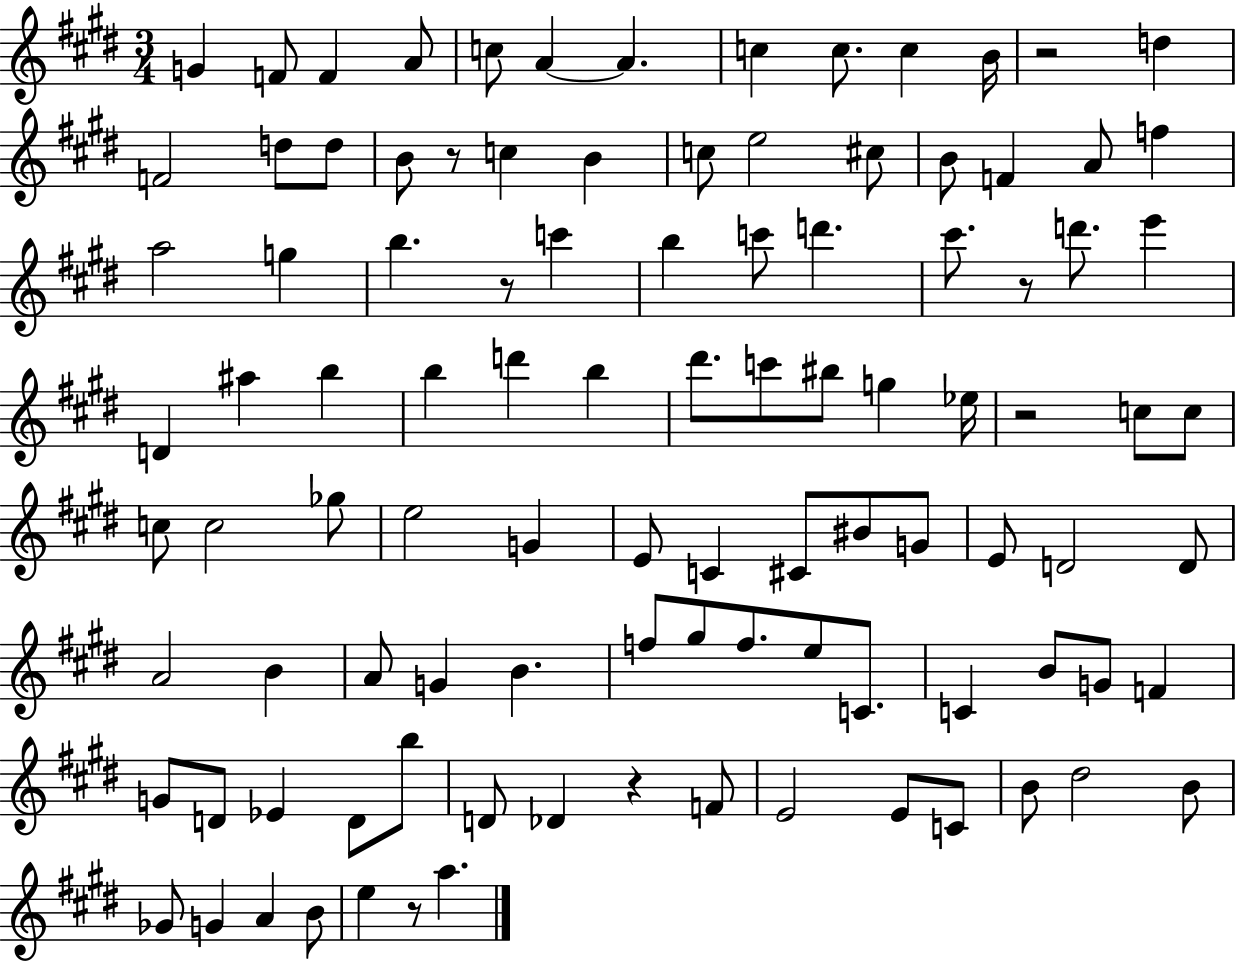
X:1
T:
M:3/4
L:1/8
K:E
=G2 =F =F2 A | =c A2- A3 | =c2 =c3/2 =c2 B/2 | z4 =d2 |
=F4 =d =d | B z =c2 B2 | =c e4 ^c | B =F2 A =f2 |
a4 =g2 | b3 z =c'2 | b2 =c' =d'3 | c'3/2 z =d'3/2 e'2 |
=D2 ^a2 b2 | b2 =d'2 b2 | d'3/2 =c' ^b =g2 _e/2 | z4 =c =c |
=c =c4 _g | e4 =G2 | E =C2 ^C ^B =G | E =D4 =D |
A4 B2 | A =G2 B3 | =f g =f3/2 e =C3/2 | =C2 B =G =F2 |
=G =D _E2 =D b | =D _D2 z2 =F | E4 E =C | B d4 B |
_G =G2 A2 B | e2 z a3 |]